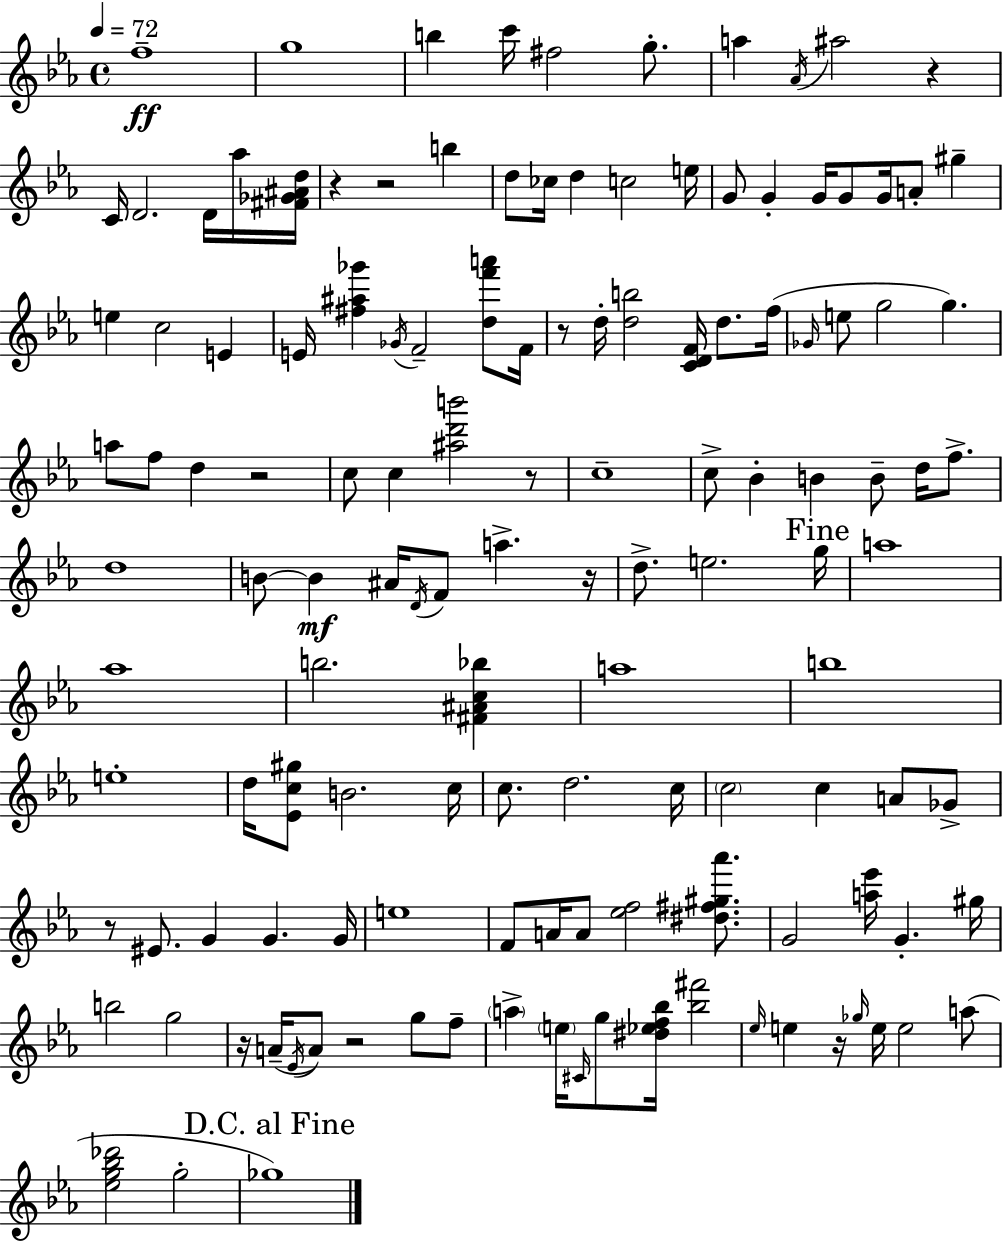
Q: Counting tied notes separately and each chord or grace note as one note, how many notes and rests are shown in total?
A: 133